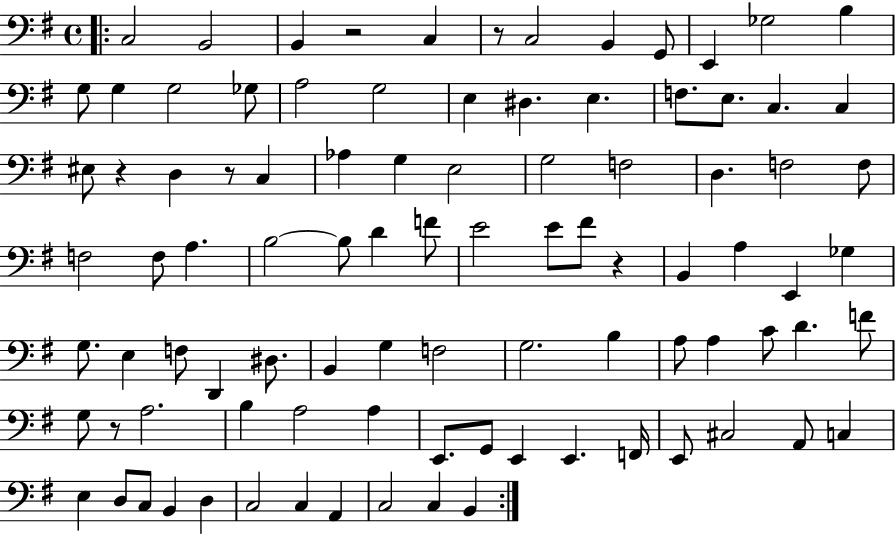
C3/h B2/h B2/q R/h C3/q R/e C3/h B2/q G2/e E2/q Gb3/h B3/q G3/e G3/q G3/h Gb3/e A3/h G3/h E3/q D#3/q. E3/q. F3/e. E3/e. C3/q. C3/q E#3/e R/q D3/q R/e C3/q Ab3/q G3/q E3/h G3/h F3/h D3/q. F3/h F3/e F3/h F3/e A3/q. B3/h B3/e D4/q F4/e E4/h E4/e F#4/e R/q B2/q A3/q E2/q Gb3/q G3/e. E3/q F3/e D2/q D#3/e. B2/q G3/q F3/h G3/h. B3/q A3/e A3/q C4/e D4/q. F4/e G3/e R/e A3/h. B3/q A3/h A3/q E2/e. G2/e E2/q E2/q. F2/s E2/e C#3/h A2/e C3/q E3/q D3/e C3/e B2/q D3/q C3/h C3/q A2/q C3/h C3/q B2/q